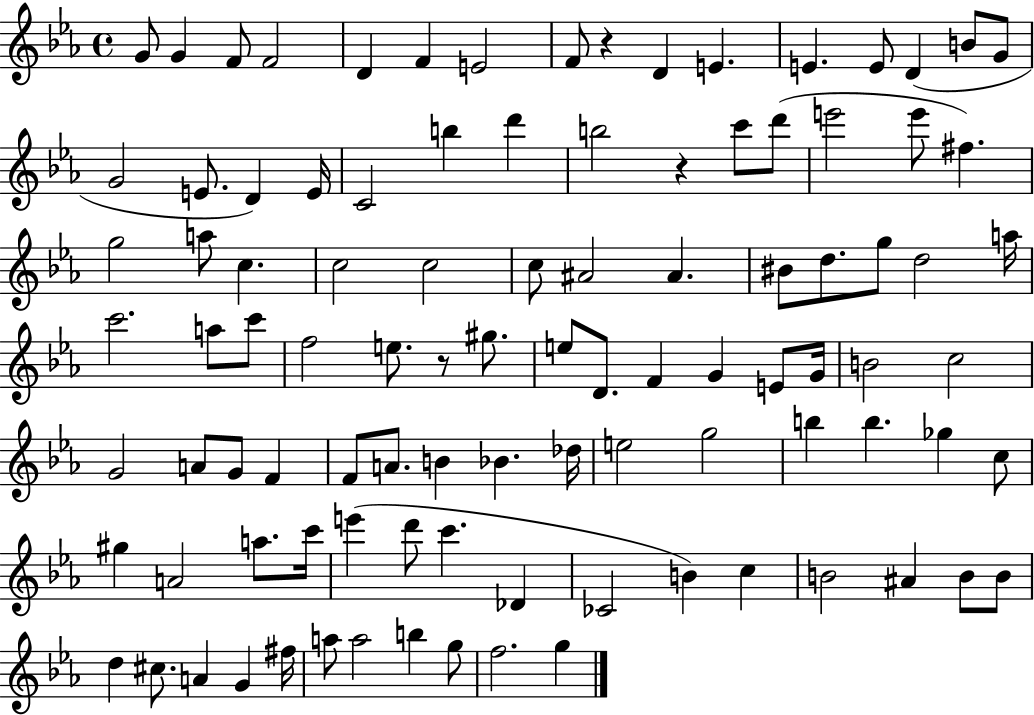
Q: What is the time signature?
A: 4/4